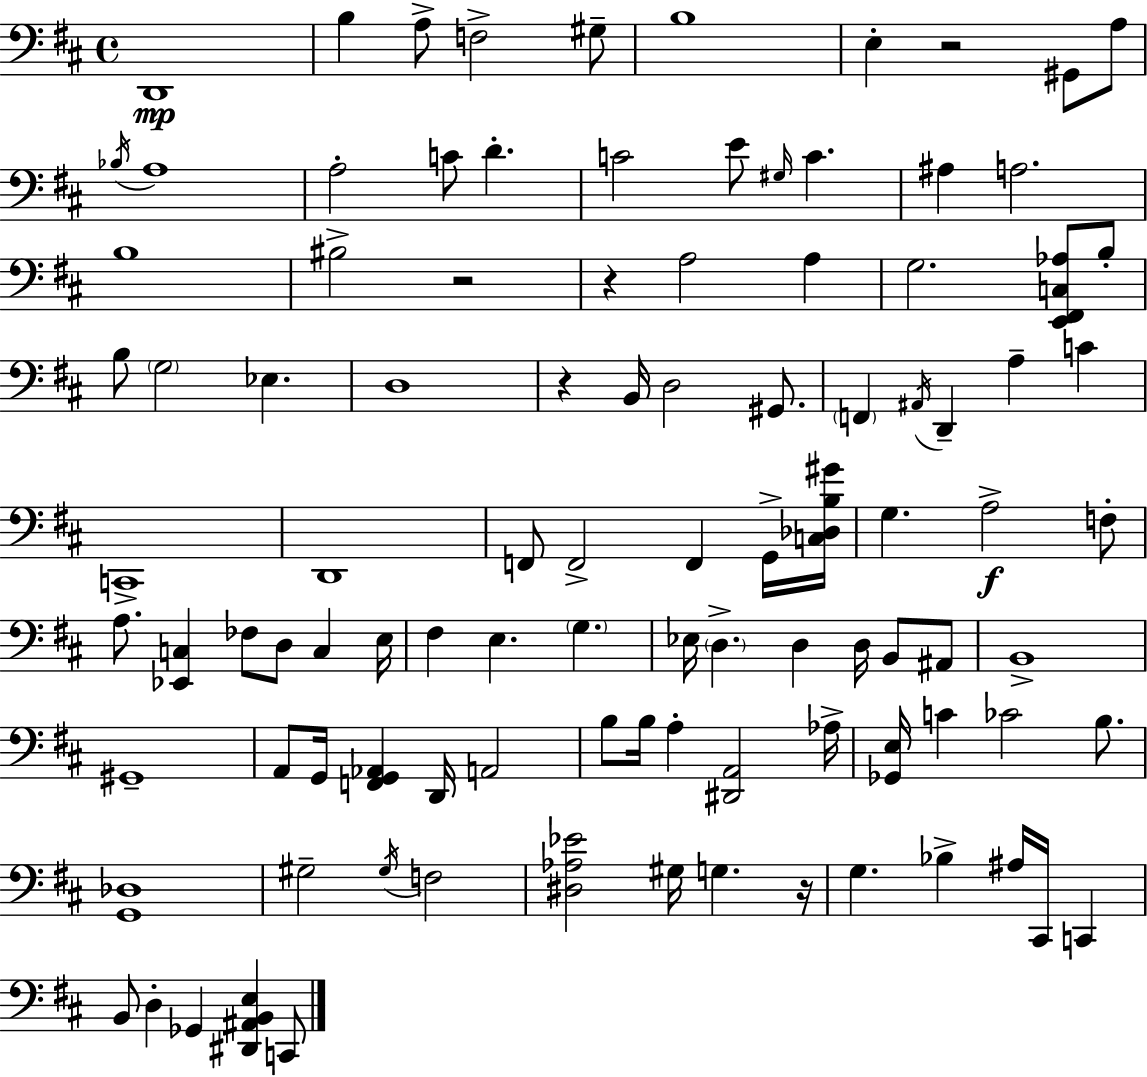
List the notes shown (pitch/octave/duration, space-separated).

D2/w B3/q A3/e F3/h G#3/e B3/w E3/q R/h G#2/e A3/e {Bb3/s} A3/w A3/h C4/e D4/q. C4/h E4/e {G#3/s} C4/q. A#3/q A3/h. B3/w B#3/h R/h R/q A3/h A3/q G3/h. [E2,F#2,C3,Ab3]/e B3/e B3/e G3/h Eb3/q. D3/w R/q B2/s D3/h G#2/e. F2/q {A#2/s} D2/q A3/q C4/q C2/w D2/w F2/e F2/h F2/q G2/s [C3,Db3,B3,G#4]/s G3/q. A3/h F3/e A3/e. [Eb2,C3]/q Fb3/e D3/e C3/q E3/s F#3/q E3/q. G3/q. Eb3/s D3/q. D3/q D3/s B2/e A#2/e B2/w G#2/w A2/e G2/s [F2,G2,Ab2]/q D2/s A2/h B3/e B3/s A3/q [D#2,A2]/h Ab3/s [Gb2,E3]/s C4/q Cb4/h B3/e. [G2,Db3]/w G#3/h {G#3/s} F3/h [D#3,Ab3,Eb4]/h G#3/s G3/q. R/s G3/q. Bb3/q A#3/s C#2/s C2/q B2/e D3/q Gb2/q [D#2,A#2,B2,E3]/q C2/e